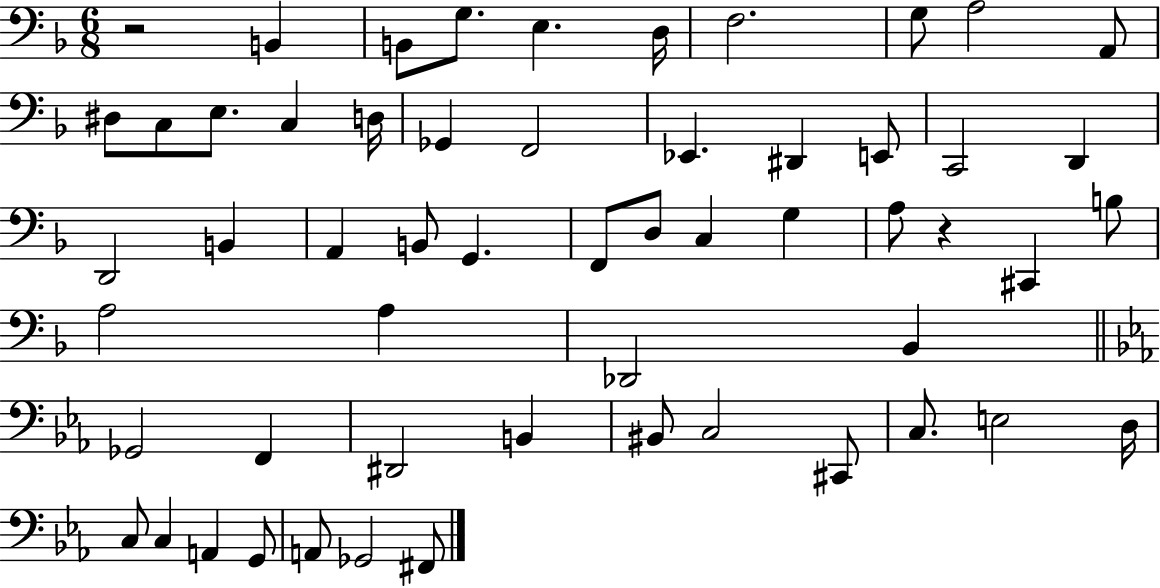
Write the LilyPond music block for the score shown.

{
  \clef bass
  \numericTimeSignature
  \time 6/8
  \key f \major
  r2 b,4 | b,8 g8. e4. d16 | f2. | g8 a2 a,8 | \break dis8 c8 e8. c4 d16 | ges,4 f,2 | ees,4. dis,4 e,8 | c,2 d,4 | \break d,2 b,4 | a,4 b,8 g,4. | f,8 d8 c4 g4 | a8 r4 cis,4 b8 | \break a2 a4 | des,2 bes,4 | \bar "||" \break \key ees \major ges,2 f,4 | dis,2 b,4 | bis,8 c2 cis,8 | c8. e2 d16 | \break c8 c4 a,4 g,8 | a,8 ges,2 fis,8 | \bar "|."
}